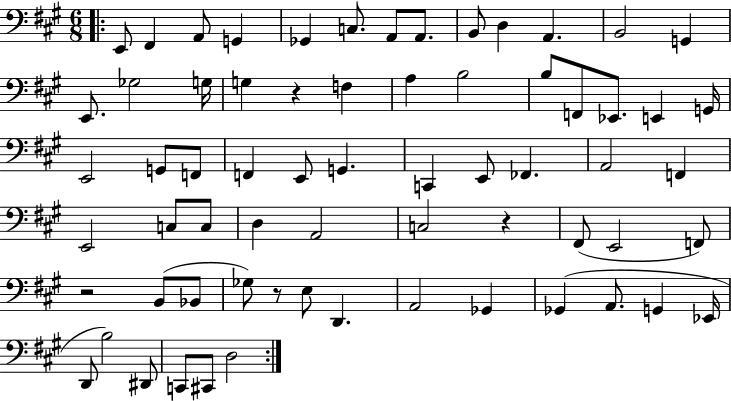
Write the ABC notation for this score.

X:1
T:
M:6/8
L:1/8
K:A clef=bass
|: E,, F,,2 A,, =G,,2 | _G,,2 =C,3/2 A,, A,,3/2 | B,, D,2 A,,3 | B,,4 =G,,2 |
E,,3/2 _G,4 =G,/2 | =G,2 z2 =F,2 | A,2 B,4 | B, =F,, _E,,3/2 =E,,2 =G,,/2 |
E,,4 =G,, =F,, | =F,,2 E,, =G,,3 | =C,,2 E,, _F,,3 | A,,4 =F,,2 |
E,,4 =C, =C, | D,2 A,,4 | =C,4 z2 | (F,, E,,4 =F,,) |
z4 (B,, _B,, | _G,) z E, D,,3 | A,,4 _G,,2 | (_G,,2 A,,3/2 =G,,2 _E,,/2 |
D,, B,4) ^D,, | =C,, ^C,, D,4 :|